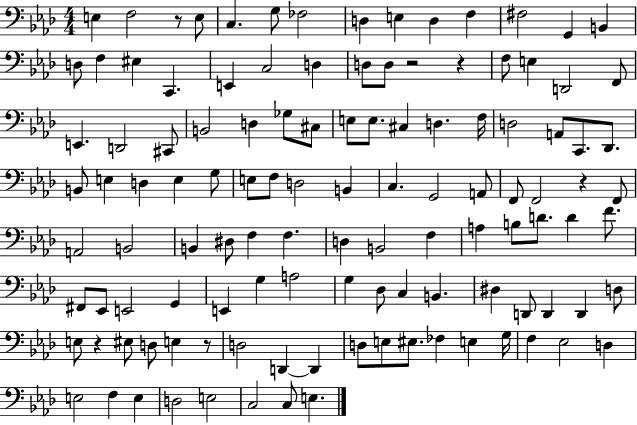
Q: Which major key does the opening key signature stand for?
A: Ab major